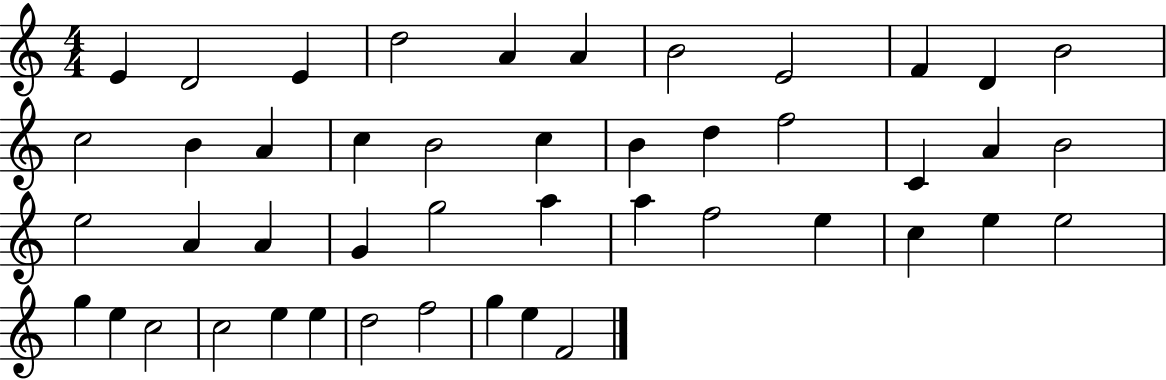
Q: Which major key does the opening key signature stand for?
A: C major